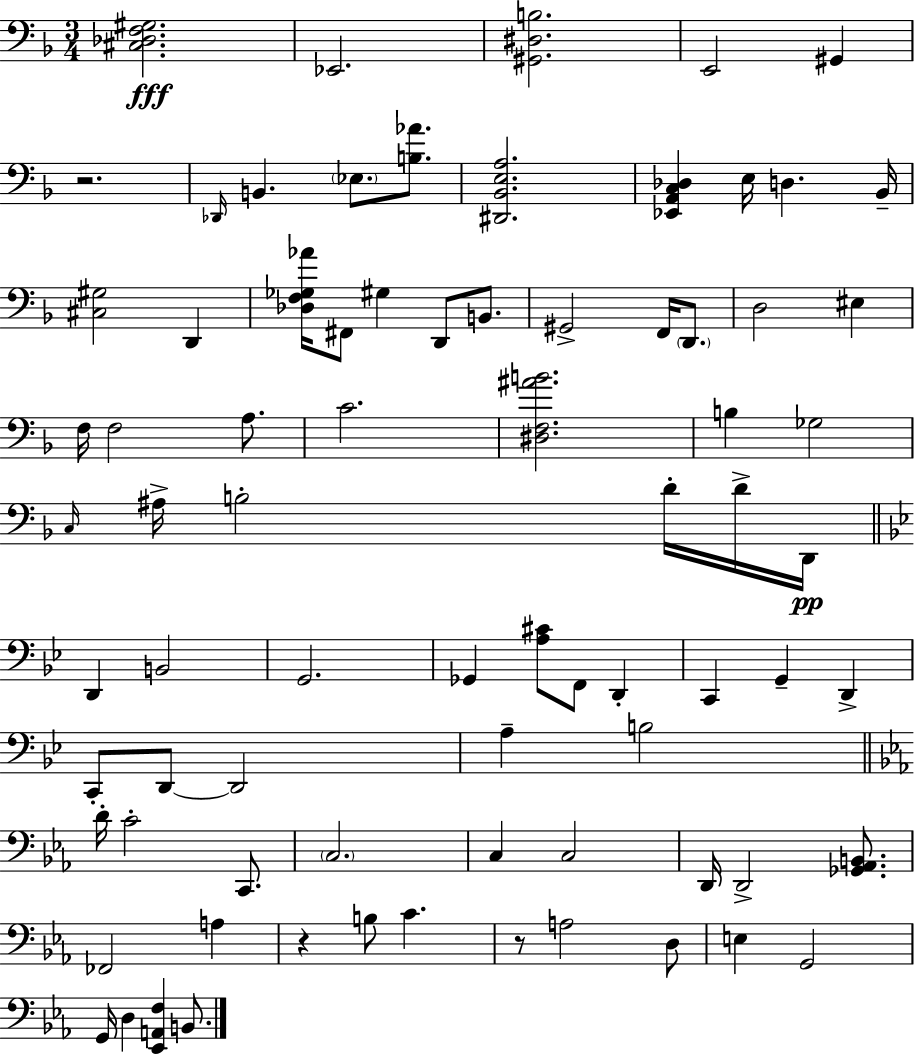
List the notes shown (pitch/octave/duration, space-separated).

[C#3,Db3,F3,G#3]/h. Eb2/h. [G#2,D#3,B3]/h. E2/h G#2/q R/h. {Db2/s} B2/q. Eb3/e. [B3,Ab4]/e. [D#2,Bb2,E3,A3]/h. [Eb2,A2,C3,Db3]/q E3/s D3/q. Bb2/s [C#3,G#3]/h D2/q [Db3,F3,Gb3,Ab4]/s F#2/e G#3/q D2/e B2/e. G#2/h F2/s D2/e. D3/h E#3/q F3/s F3/h A3/e. C4/h. [D#3,F3,A#4,B4]/h. B3/q Gb3/h {C3/s} A#3/s B3/h D4/s D4/s D2/s D2/q B2/h G2/h. Gb2/q [A3,C#4]/e F2/e D2/q C2/q G2/q D2/q C2/e D2/e D2/h A3/q B3/h D4/s C4/h C2/e. C3/h. C3/q C3/h D2/s D2/h [Gb2,Ab2,B2]/e. Fb2/h A3/q R/q B3/e C4/q. R/e A3/h D3/e E3/q G2/h G2/s D3/q [Eb2,A2,F3]/q B2/e.